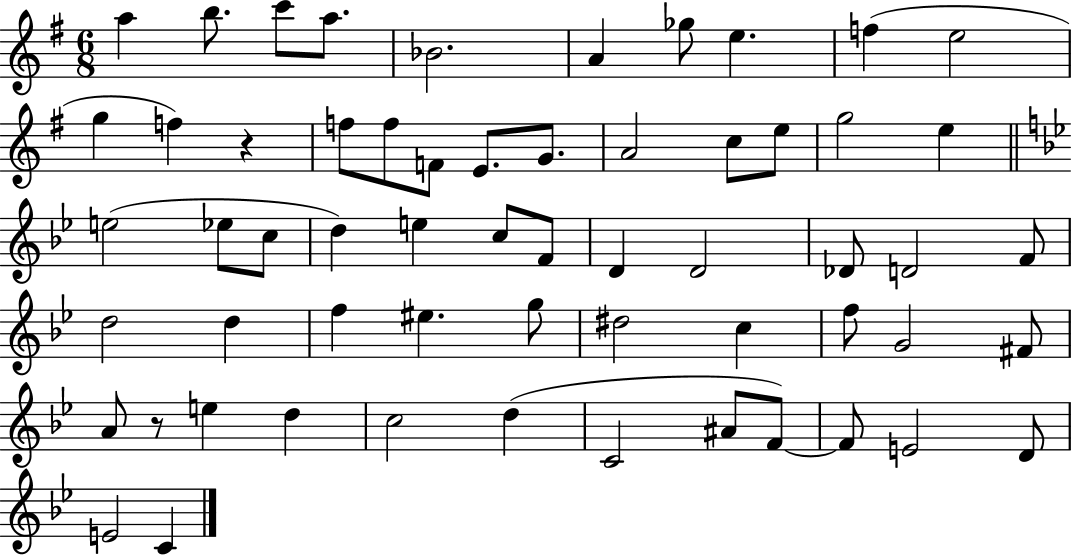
X:1
T:
M:6/8
L:1/8
K:G
a2 b3/2 c' a3/2 | _B6 | A2 _g e3 | (=f2 e4 |
g2 =f2) z2 | =f =f =F E3/2 G3/2 | A4 c e | g4 e2 ||
K:Bb
(=e4 _e c | d2) =e2 c F | D2 D4 | _D =D4 F |
d4 d2 | f2 ^e3 g | ^d4 c2 | f G4 ^F |
A z =e2 d2 | c4 (d2 | C4 ^A F-) | F =E4 D |
=E4 C2 |]